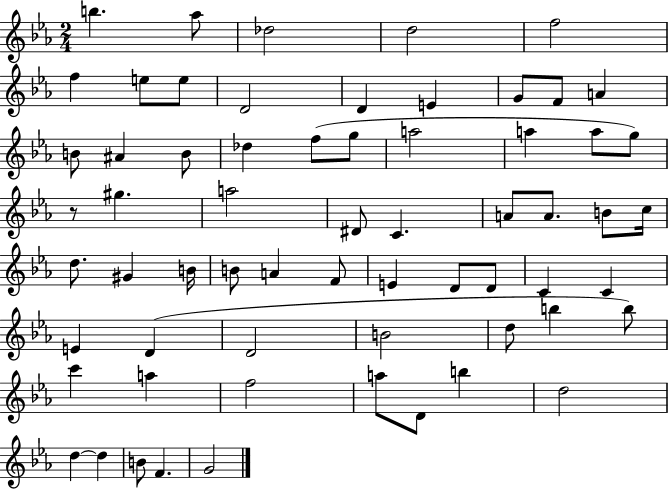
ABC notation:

X:1
T:
M:2/4
L:1/8
K:Eb
=b3 a | _d4 | d4 | f4 |
f2 =e =e | D4 | D2 =E2 | G F =A2 |
=B ^A2 =B | _d2 (f g | =a4 | =a2 =a g) |
z ^g3 | =a4 | ^D C3 | =A =A3/2 =B c/2 |
d3/2 ^G2 =B/2 | =B =A2 F | =E2 D D | C2 C2 |
=E2 (D2 | D4 | =B4 | d =b2 =b) |
c'2 =a2 | f4 | =a D =b2 | d4 |
d2- d2 | =B F3 | G4 |]